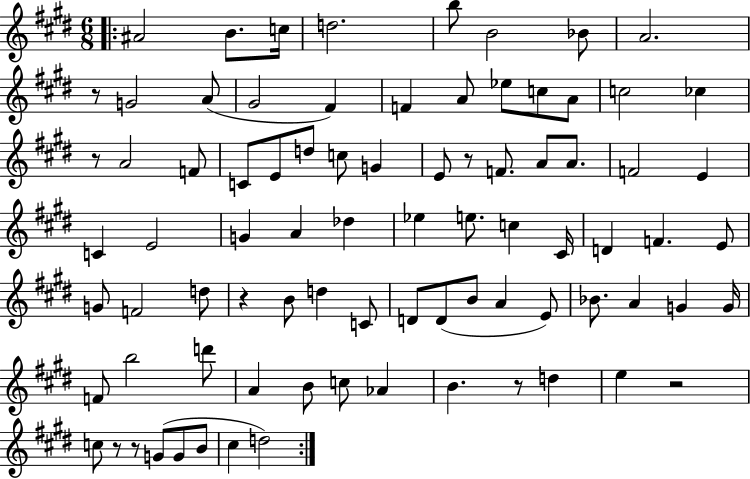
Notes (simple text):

A#4/h B4/e. C5/s D5/h. B5/e B4/h Bb4/e A4/h. R/e G4/h A4/e G#4/h F#4/q F4/q A4/e Eb5/e C5/e A4/e C5/h Cb5/q R/e A4/h F4/e C4/e E4/e D5/e C5/e G4/q E4/e R/e F4/e. A4/e A4/e. F4/h E4/q C4/q E4/h G4/q A4/q Db5/q Eb5/q E5/e. C5/q C#4/s D4/q F4/q. E4/e G4/e F4/h D5/e R/q B4/e D5/q C4/e D4/e D4/e B4/e A4/q E4/e Bb4/e. A4/q G4/q G4/s F4/e B5/h D6/e A4/q B4/e C5/e Ab4/q B4/q. R/e D5/q E5/q R/h C5/e R/e R/e G4/e G4/e B4/e C#5/q D5/h